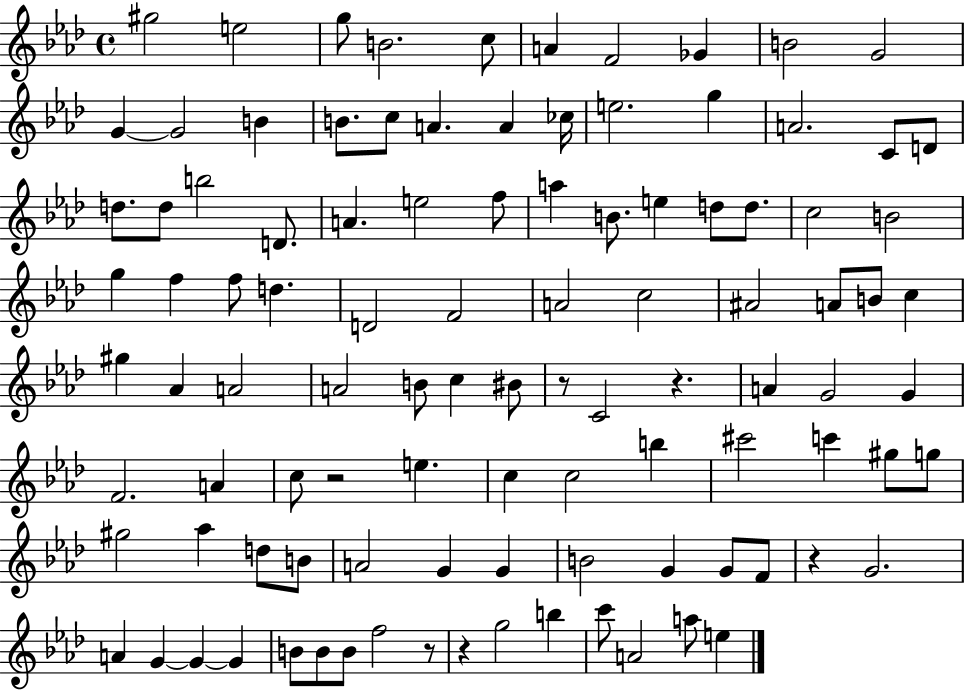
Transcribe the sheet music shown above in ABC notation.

X:1
T:
M:C
L:1/8
K:Ab
^g4 =e4 | g =B6 c | =A2 F4 _G2 | =B4 G4 |
G2- G4 =B2 | =B3/2 c =A3 =A2 _c/2 | =e6 g2 | =A6 C =D |
=d3/2 =d =b4 =D3/2 | =A3 =e4 f | =a2 =B3/2 =e2 =d =d3/2 | c4 =B4 |
g2 f2 f =d3 | =D4 F4 | =A4 c4 | ^A4 =A =B c2 |
^g2 A2 =A4 | =A4 =B c2 ^B | z C4 z3 | =A2 G4 G2 |
F6 =A2 | c z4 =e3 | c2 c4 =b2 | ^c'4 =c'2 ^g =g |
^g4 a2 =d =B | =A4 G2 G2 | =B4 G2 G F | z2 G6 |
=A2 G2- G2- G2 | =B =B =B f4 z | z2 g4 =b2 | c' =A4 =a =e2 |]